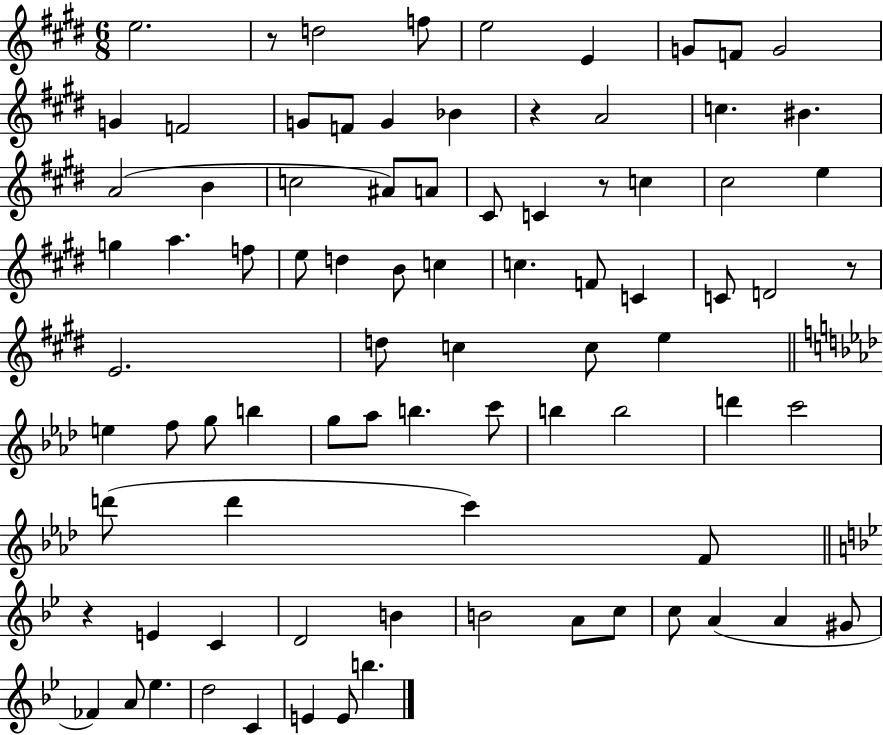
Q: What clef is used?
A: treble